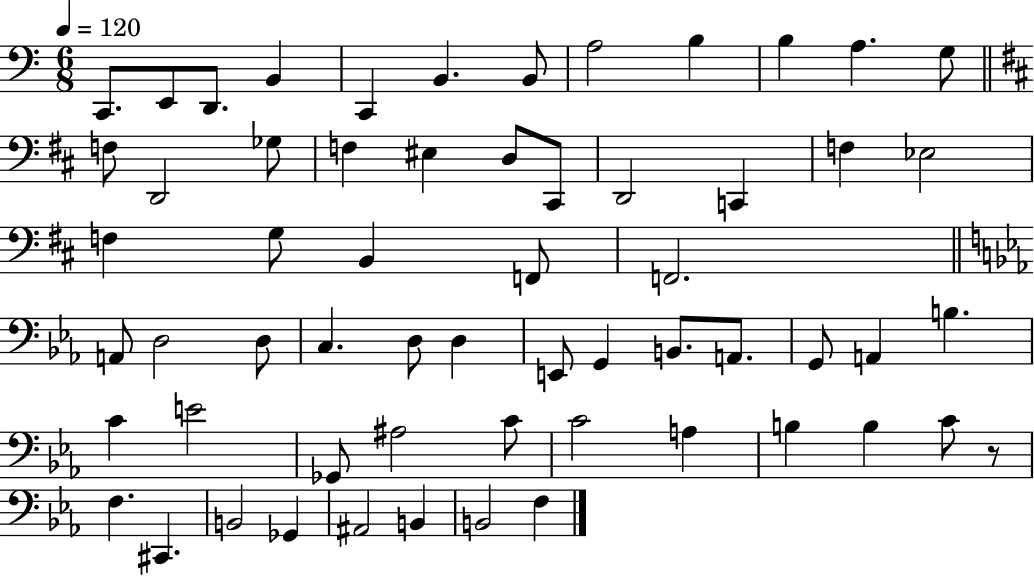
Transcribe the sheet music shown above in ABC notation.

X:1
T:
M:6/8
L:1/8
Q:1/4=120
K:C clef=bass
C,,3/2 E,, D,,3/2 B,,2 | C,,2 B,,3 B,, | A,4 B,2 | B,2 A,3 G, ||
K:Bm clef=bass
=F, D,,4 _G, | =F,2 ^E,2 D, C,, | D,,4 =C,,2 | =F,2 _E,4 |
=F,2 G, B,,2 =F,, | =F,,6 ||
K:Cm clef=bass
=A,, D,4 D, | C,3 D, D,2 | =E,, G,,2 =B,,3/2 =A,,3/2 | G,, =A,,2 =B,3 |
C2 =E4 | _G,, ^A,4 C | C4 =A,2 | =B,2 =B,2 C z |
F,3 ^C,,3 | =B,,4 _G,,2 | ^A,,4 =B,,2 | =B,,4 F,2 |]